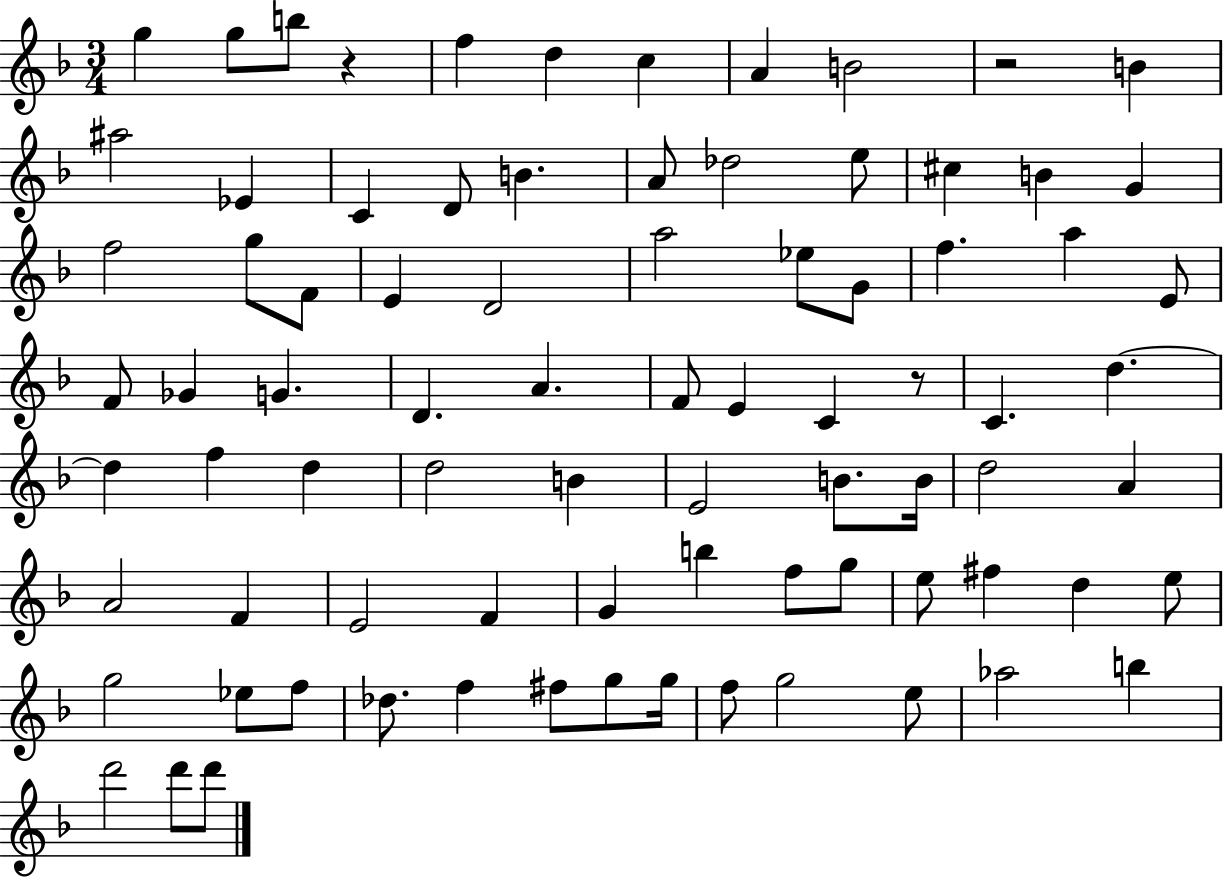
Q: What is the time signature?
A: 3/4